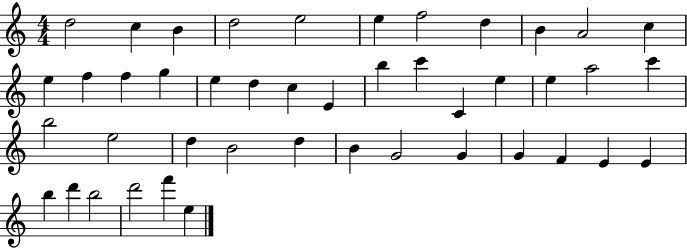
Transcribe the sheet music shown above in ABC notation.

X:1
T:
M:4/4
L:1/8
K:C
d4 c2 B2 | d4 e4 | e2 f4 d2 | B2 A4 c2 |
e2 f2 f2 g2 | e2 d2 c2 E2 | b2 c'2 C2 e2 | e2 a4 c'2 |
b4 e4 | d2 B4 d2 | B2 G4 G2 | G2 F2 E2 E2 |
b2 d'2 b4 | d'4 f'2 e2 |]